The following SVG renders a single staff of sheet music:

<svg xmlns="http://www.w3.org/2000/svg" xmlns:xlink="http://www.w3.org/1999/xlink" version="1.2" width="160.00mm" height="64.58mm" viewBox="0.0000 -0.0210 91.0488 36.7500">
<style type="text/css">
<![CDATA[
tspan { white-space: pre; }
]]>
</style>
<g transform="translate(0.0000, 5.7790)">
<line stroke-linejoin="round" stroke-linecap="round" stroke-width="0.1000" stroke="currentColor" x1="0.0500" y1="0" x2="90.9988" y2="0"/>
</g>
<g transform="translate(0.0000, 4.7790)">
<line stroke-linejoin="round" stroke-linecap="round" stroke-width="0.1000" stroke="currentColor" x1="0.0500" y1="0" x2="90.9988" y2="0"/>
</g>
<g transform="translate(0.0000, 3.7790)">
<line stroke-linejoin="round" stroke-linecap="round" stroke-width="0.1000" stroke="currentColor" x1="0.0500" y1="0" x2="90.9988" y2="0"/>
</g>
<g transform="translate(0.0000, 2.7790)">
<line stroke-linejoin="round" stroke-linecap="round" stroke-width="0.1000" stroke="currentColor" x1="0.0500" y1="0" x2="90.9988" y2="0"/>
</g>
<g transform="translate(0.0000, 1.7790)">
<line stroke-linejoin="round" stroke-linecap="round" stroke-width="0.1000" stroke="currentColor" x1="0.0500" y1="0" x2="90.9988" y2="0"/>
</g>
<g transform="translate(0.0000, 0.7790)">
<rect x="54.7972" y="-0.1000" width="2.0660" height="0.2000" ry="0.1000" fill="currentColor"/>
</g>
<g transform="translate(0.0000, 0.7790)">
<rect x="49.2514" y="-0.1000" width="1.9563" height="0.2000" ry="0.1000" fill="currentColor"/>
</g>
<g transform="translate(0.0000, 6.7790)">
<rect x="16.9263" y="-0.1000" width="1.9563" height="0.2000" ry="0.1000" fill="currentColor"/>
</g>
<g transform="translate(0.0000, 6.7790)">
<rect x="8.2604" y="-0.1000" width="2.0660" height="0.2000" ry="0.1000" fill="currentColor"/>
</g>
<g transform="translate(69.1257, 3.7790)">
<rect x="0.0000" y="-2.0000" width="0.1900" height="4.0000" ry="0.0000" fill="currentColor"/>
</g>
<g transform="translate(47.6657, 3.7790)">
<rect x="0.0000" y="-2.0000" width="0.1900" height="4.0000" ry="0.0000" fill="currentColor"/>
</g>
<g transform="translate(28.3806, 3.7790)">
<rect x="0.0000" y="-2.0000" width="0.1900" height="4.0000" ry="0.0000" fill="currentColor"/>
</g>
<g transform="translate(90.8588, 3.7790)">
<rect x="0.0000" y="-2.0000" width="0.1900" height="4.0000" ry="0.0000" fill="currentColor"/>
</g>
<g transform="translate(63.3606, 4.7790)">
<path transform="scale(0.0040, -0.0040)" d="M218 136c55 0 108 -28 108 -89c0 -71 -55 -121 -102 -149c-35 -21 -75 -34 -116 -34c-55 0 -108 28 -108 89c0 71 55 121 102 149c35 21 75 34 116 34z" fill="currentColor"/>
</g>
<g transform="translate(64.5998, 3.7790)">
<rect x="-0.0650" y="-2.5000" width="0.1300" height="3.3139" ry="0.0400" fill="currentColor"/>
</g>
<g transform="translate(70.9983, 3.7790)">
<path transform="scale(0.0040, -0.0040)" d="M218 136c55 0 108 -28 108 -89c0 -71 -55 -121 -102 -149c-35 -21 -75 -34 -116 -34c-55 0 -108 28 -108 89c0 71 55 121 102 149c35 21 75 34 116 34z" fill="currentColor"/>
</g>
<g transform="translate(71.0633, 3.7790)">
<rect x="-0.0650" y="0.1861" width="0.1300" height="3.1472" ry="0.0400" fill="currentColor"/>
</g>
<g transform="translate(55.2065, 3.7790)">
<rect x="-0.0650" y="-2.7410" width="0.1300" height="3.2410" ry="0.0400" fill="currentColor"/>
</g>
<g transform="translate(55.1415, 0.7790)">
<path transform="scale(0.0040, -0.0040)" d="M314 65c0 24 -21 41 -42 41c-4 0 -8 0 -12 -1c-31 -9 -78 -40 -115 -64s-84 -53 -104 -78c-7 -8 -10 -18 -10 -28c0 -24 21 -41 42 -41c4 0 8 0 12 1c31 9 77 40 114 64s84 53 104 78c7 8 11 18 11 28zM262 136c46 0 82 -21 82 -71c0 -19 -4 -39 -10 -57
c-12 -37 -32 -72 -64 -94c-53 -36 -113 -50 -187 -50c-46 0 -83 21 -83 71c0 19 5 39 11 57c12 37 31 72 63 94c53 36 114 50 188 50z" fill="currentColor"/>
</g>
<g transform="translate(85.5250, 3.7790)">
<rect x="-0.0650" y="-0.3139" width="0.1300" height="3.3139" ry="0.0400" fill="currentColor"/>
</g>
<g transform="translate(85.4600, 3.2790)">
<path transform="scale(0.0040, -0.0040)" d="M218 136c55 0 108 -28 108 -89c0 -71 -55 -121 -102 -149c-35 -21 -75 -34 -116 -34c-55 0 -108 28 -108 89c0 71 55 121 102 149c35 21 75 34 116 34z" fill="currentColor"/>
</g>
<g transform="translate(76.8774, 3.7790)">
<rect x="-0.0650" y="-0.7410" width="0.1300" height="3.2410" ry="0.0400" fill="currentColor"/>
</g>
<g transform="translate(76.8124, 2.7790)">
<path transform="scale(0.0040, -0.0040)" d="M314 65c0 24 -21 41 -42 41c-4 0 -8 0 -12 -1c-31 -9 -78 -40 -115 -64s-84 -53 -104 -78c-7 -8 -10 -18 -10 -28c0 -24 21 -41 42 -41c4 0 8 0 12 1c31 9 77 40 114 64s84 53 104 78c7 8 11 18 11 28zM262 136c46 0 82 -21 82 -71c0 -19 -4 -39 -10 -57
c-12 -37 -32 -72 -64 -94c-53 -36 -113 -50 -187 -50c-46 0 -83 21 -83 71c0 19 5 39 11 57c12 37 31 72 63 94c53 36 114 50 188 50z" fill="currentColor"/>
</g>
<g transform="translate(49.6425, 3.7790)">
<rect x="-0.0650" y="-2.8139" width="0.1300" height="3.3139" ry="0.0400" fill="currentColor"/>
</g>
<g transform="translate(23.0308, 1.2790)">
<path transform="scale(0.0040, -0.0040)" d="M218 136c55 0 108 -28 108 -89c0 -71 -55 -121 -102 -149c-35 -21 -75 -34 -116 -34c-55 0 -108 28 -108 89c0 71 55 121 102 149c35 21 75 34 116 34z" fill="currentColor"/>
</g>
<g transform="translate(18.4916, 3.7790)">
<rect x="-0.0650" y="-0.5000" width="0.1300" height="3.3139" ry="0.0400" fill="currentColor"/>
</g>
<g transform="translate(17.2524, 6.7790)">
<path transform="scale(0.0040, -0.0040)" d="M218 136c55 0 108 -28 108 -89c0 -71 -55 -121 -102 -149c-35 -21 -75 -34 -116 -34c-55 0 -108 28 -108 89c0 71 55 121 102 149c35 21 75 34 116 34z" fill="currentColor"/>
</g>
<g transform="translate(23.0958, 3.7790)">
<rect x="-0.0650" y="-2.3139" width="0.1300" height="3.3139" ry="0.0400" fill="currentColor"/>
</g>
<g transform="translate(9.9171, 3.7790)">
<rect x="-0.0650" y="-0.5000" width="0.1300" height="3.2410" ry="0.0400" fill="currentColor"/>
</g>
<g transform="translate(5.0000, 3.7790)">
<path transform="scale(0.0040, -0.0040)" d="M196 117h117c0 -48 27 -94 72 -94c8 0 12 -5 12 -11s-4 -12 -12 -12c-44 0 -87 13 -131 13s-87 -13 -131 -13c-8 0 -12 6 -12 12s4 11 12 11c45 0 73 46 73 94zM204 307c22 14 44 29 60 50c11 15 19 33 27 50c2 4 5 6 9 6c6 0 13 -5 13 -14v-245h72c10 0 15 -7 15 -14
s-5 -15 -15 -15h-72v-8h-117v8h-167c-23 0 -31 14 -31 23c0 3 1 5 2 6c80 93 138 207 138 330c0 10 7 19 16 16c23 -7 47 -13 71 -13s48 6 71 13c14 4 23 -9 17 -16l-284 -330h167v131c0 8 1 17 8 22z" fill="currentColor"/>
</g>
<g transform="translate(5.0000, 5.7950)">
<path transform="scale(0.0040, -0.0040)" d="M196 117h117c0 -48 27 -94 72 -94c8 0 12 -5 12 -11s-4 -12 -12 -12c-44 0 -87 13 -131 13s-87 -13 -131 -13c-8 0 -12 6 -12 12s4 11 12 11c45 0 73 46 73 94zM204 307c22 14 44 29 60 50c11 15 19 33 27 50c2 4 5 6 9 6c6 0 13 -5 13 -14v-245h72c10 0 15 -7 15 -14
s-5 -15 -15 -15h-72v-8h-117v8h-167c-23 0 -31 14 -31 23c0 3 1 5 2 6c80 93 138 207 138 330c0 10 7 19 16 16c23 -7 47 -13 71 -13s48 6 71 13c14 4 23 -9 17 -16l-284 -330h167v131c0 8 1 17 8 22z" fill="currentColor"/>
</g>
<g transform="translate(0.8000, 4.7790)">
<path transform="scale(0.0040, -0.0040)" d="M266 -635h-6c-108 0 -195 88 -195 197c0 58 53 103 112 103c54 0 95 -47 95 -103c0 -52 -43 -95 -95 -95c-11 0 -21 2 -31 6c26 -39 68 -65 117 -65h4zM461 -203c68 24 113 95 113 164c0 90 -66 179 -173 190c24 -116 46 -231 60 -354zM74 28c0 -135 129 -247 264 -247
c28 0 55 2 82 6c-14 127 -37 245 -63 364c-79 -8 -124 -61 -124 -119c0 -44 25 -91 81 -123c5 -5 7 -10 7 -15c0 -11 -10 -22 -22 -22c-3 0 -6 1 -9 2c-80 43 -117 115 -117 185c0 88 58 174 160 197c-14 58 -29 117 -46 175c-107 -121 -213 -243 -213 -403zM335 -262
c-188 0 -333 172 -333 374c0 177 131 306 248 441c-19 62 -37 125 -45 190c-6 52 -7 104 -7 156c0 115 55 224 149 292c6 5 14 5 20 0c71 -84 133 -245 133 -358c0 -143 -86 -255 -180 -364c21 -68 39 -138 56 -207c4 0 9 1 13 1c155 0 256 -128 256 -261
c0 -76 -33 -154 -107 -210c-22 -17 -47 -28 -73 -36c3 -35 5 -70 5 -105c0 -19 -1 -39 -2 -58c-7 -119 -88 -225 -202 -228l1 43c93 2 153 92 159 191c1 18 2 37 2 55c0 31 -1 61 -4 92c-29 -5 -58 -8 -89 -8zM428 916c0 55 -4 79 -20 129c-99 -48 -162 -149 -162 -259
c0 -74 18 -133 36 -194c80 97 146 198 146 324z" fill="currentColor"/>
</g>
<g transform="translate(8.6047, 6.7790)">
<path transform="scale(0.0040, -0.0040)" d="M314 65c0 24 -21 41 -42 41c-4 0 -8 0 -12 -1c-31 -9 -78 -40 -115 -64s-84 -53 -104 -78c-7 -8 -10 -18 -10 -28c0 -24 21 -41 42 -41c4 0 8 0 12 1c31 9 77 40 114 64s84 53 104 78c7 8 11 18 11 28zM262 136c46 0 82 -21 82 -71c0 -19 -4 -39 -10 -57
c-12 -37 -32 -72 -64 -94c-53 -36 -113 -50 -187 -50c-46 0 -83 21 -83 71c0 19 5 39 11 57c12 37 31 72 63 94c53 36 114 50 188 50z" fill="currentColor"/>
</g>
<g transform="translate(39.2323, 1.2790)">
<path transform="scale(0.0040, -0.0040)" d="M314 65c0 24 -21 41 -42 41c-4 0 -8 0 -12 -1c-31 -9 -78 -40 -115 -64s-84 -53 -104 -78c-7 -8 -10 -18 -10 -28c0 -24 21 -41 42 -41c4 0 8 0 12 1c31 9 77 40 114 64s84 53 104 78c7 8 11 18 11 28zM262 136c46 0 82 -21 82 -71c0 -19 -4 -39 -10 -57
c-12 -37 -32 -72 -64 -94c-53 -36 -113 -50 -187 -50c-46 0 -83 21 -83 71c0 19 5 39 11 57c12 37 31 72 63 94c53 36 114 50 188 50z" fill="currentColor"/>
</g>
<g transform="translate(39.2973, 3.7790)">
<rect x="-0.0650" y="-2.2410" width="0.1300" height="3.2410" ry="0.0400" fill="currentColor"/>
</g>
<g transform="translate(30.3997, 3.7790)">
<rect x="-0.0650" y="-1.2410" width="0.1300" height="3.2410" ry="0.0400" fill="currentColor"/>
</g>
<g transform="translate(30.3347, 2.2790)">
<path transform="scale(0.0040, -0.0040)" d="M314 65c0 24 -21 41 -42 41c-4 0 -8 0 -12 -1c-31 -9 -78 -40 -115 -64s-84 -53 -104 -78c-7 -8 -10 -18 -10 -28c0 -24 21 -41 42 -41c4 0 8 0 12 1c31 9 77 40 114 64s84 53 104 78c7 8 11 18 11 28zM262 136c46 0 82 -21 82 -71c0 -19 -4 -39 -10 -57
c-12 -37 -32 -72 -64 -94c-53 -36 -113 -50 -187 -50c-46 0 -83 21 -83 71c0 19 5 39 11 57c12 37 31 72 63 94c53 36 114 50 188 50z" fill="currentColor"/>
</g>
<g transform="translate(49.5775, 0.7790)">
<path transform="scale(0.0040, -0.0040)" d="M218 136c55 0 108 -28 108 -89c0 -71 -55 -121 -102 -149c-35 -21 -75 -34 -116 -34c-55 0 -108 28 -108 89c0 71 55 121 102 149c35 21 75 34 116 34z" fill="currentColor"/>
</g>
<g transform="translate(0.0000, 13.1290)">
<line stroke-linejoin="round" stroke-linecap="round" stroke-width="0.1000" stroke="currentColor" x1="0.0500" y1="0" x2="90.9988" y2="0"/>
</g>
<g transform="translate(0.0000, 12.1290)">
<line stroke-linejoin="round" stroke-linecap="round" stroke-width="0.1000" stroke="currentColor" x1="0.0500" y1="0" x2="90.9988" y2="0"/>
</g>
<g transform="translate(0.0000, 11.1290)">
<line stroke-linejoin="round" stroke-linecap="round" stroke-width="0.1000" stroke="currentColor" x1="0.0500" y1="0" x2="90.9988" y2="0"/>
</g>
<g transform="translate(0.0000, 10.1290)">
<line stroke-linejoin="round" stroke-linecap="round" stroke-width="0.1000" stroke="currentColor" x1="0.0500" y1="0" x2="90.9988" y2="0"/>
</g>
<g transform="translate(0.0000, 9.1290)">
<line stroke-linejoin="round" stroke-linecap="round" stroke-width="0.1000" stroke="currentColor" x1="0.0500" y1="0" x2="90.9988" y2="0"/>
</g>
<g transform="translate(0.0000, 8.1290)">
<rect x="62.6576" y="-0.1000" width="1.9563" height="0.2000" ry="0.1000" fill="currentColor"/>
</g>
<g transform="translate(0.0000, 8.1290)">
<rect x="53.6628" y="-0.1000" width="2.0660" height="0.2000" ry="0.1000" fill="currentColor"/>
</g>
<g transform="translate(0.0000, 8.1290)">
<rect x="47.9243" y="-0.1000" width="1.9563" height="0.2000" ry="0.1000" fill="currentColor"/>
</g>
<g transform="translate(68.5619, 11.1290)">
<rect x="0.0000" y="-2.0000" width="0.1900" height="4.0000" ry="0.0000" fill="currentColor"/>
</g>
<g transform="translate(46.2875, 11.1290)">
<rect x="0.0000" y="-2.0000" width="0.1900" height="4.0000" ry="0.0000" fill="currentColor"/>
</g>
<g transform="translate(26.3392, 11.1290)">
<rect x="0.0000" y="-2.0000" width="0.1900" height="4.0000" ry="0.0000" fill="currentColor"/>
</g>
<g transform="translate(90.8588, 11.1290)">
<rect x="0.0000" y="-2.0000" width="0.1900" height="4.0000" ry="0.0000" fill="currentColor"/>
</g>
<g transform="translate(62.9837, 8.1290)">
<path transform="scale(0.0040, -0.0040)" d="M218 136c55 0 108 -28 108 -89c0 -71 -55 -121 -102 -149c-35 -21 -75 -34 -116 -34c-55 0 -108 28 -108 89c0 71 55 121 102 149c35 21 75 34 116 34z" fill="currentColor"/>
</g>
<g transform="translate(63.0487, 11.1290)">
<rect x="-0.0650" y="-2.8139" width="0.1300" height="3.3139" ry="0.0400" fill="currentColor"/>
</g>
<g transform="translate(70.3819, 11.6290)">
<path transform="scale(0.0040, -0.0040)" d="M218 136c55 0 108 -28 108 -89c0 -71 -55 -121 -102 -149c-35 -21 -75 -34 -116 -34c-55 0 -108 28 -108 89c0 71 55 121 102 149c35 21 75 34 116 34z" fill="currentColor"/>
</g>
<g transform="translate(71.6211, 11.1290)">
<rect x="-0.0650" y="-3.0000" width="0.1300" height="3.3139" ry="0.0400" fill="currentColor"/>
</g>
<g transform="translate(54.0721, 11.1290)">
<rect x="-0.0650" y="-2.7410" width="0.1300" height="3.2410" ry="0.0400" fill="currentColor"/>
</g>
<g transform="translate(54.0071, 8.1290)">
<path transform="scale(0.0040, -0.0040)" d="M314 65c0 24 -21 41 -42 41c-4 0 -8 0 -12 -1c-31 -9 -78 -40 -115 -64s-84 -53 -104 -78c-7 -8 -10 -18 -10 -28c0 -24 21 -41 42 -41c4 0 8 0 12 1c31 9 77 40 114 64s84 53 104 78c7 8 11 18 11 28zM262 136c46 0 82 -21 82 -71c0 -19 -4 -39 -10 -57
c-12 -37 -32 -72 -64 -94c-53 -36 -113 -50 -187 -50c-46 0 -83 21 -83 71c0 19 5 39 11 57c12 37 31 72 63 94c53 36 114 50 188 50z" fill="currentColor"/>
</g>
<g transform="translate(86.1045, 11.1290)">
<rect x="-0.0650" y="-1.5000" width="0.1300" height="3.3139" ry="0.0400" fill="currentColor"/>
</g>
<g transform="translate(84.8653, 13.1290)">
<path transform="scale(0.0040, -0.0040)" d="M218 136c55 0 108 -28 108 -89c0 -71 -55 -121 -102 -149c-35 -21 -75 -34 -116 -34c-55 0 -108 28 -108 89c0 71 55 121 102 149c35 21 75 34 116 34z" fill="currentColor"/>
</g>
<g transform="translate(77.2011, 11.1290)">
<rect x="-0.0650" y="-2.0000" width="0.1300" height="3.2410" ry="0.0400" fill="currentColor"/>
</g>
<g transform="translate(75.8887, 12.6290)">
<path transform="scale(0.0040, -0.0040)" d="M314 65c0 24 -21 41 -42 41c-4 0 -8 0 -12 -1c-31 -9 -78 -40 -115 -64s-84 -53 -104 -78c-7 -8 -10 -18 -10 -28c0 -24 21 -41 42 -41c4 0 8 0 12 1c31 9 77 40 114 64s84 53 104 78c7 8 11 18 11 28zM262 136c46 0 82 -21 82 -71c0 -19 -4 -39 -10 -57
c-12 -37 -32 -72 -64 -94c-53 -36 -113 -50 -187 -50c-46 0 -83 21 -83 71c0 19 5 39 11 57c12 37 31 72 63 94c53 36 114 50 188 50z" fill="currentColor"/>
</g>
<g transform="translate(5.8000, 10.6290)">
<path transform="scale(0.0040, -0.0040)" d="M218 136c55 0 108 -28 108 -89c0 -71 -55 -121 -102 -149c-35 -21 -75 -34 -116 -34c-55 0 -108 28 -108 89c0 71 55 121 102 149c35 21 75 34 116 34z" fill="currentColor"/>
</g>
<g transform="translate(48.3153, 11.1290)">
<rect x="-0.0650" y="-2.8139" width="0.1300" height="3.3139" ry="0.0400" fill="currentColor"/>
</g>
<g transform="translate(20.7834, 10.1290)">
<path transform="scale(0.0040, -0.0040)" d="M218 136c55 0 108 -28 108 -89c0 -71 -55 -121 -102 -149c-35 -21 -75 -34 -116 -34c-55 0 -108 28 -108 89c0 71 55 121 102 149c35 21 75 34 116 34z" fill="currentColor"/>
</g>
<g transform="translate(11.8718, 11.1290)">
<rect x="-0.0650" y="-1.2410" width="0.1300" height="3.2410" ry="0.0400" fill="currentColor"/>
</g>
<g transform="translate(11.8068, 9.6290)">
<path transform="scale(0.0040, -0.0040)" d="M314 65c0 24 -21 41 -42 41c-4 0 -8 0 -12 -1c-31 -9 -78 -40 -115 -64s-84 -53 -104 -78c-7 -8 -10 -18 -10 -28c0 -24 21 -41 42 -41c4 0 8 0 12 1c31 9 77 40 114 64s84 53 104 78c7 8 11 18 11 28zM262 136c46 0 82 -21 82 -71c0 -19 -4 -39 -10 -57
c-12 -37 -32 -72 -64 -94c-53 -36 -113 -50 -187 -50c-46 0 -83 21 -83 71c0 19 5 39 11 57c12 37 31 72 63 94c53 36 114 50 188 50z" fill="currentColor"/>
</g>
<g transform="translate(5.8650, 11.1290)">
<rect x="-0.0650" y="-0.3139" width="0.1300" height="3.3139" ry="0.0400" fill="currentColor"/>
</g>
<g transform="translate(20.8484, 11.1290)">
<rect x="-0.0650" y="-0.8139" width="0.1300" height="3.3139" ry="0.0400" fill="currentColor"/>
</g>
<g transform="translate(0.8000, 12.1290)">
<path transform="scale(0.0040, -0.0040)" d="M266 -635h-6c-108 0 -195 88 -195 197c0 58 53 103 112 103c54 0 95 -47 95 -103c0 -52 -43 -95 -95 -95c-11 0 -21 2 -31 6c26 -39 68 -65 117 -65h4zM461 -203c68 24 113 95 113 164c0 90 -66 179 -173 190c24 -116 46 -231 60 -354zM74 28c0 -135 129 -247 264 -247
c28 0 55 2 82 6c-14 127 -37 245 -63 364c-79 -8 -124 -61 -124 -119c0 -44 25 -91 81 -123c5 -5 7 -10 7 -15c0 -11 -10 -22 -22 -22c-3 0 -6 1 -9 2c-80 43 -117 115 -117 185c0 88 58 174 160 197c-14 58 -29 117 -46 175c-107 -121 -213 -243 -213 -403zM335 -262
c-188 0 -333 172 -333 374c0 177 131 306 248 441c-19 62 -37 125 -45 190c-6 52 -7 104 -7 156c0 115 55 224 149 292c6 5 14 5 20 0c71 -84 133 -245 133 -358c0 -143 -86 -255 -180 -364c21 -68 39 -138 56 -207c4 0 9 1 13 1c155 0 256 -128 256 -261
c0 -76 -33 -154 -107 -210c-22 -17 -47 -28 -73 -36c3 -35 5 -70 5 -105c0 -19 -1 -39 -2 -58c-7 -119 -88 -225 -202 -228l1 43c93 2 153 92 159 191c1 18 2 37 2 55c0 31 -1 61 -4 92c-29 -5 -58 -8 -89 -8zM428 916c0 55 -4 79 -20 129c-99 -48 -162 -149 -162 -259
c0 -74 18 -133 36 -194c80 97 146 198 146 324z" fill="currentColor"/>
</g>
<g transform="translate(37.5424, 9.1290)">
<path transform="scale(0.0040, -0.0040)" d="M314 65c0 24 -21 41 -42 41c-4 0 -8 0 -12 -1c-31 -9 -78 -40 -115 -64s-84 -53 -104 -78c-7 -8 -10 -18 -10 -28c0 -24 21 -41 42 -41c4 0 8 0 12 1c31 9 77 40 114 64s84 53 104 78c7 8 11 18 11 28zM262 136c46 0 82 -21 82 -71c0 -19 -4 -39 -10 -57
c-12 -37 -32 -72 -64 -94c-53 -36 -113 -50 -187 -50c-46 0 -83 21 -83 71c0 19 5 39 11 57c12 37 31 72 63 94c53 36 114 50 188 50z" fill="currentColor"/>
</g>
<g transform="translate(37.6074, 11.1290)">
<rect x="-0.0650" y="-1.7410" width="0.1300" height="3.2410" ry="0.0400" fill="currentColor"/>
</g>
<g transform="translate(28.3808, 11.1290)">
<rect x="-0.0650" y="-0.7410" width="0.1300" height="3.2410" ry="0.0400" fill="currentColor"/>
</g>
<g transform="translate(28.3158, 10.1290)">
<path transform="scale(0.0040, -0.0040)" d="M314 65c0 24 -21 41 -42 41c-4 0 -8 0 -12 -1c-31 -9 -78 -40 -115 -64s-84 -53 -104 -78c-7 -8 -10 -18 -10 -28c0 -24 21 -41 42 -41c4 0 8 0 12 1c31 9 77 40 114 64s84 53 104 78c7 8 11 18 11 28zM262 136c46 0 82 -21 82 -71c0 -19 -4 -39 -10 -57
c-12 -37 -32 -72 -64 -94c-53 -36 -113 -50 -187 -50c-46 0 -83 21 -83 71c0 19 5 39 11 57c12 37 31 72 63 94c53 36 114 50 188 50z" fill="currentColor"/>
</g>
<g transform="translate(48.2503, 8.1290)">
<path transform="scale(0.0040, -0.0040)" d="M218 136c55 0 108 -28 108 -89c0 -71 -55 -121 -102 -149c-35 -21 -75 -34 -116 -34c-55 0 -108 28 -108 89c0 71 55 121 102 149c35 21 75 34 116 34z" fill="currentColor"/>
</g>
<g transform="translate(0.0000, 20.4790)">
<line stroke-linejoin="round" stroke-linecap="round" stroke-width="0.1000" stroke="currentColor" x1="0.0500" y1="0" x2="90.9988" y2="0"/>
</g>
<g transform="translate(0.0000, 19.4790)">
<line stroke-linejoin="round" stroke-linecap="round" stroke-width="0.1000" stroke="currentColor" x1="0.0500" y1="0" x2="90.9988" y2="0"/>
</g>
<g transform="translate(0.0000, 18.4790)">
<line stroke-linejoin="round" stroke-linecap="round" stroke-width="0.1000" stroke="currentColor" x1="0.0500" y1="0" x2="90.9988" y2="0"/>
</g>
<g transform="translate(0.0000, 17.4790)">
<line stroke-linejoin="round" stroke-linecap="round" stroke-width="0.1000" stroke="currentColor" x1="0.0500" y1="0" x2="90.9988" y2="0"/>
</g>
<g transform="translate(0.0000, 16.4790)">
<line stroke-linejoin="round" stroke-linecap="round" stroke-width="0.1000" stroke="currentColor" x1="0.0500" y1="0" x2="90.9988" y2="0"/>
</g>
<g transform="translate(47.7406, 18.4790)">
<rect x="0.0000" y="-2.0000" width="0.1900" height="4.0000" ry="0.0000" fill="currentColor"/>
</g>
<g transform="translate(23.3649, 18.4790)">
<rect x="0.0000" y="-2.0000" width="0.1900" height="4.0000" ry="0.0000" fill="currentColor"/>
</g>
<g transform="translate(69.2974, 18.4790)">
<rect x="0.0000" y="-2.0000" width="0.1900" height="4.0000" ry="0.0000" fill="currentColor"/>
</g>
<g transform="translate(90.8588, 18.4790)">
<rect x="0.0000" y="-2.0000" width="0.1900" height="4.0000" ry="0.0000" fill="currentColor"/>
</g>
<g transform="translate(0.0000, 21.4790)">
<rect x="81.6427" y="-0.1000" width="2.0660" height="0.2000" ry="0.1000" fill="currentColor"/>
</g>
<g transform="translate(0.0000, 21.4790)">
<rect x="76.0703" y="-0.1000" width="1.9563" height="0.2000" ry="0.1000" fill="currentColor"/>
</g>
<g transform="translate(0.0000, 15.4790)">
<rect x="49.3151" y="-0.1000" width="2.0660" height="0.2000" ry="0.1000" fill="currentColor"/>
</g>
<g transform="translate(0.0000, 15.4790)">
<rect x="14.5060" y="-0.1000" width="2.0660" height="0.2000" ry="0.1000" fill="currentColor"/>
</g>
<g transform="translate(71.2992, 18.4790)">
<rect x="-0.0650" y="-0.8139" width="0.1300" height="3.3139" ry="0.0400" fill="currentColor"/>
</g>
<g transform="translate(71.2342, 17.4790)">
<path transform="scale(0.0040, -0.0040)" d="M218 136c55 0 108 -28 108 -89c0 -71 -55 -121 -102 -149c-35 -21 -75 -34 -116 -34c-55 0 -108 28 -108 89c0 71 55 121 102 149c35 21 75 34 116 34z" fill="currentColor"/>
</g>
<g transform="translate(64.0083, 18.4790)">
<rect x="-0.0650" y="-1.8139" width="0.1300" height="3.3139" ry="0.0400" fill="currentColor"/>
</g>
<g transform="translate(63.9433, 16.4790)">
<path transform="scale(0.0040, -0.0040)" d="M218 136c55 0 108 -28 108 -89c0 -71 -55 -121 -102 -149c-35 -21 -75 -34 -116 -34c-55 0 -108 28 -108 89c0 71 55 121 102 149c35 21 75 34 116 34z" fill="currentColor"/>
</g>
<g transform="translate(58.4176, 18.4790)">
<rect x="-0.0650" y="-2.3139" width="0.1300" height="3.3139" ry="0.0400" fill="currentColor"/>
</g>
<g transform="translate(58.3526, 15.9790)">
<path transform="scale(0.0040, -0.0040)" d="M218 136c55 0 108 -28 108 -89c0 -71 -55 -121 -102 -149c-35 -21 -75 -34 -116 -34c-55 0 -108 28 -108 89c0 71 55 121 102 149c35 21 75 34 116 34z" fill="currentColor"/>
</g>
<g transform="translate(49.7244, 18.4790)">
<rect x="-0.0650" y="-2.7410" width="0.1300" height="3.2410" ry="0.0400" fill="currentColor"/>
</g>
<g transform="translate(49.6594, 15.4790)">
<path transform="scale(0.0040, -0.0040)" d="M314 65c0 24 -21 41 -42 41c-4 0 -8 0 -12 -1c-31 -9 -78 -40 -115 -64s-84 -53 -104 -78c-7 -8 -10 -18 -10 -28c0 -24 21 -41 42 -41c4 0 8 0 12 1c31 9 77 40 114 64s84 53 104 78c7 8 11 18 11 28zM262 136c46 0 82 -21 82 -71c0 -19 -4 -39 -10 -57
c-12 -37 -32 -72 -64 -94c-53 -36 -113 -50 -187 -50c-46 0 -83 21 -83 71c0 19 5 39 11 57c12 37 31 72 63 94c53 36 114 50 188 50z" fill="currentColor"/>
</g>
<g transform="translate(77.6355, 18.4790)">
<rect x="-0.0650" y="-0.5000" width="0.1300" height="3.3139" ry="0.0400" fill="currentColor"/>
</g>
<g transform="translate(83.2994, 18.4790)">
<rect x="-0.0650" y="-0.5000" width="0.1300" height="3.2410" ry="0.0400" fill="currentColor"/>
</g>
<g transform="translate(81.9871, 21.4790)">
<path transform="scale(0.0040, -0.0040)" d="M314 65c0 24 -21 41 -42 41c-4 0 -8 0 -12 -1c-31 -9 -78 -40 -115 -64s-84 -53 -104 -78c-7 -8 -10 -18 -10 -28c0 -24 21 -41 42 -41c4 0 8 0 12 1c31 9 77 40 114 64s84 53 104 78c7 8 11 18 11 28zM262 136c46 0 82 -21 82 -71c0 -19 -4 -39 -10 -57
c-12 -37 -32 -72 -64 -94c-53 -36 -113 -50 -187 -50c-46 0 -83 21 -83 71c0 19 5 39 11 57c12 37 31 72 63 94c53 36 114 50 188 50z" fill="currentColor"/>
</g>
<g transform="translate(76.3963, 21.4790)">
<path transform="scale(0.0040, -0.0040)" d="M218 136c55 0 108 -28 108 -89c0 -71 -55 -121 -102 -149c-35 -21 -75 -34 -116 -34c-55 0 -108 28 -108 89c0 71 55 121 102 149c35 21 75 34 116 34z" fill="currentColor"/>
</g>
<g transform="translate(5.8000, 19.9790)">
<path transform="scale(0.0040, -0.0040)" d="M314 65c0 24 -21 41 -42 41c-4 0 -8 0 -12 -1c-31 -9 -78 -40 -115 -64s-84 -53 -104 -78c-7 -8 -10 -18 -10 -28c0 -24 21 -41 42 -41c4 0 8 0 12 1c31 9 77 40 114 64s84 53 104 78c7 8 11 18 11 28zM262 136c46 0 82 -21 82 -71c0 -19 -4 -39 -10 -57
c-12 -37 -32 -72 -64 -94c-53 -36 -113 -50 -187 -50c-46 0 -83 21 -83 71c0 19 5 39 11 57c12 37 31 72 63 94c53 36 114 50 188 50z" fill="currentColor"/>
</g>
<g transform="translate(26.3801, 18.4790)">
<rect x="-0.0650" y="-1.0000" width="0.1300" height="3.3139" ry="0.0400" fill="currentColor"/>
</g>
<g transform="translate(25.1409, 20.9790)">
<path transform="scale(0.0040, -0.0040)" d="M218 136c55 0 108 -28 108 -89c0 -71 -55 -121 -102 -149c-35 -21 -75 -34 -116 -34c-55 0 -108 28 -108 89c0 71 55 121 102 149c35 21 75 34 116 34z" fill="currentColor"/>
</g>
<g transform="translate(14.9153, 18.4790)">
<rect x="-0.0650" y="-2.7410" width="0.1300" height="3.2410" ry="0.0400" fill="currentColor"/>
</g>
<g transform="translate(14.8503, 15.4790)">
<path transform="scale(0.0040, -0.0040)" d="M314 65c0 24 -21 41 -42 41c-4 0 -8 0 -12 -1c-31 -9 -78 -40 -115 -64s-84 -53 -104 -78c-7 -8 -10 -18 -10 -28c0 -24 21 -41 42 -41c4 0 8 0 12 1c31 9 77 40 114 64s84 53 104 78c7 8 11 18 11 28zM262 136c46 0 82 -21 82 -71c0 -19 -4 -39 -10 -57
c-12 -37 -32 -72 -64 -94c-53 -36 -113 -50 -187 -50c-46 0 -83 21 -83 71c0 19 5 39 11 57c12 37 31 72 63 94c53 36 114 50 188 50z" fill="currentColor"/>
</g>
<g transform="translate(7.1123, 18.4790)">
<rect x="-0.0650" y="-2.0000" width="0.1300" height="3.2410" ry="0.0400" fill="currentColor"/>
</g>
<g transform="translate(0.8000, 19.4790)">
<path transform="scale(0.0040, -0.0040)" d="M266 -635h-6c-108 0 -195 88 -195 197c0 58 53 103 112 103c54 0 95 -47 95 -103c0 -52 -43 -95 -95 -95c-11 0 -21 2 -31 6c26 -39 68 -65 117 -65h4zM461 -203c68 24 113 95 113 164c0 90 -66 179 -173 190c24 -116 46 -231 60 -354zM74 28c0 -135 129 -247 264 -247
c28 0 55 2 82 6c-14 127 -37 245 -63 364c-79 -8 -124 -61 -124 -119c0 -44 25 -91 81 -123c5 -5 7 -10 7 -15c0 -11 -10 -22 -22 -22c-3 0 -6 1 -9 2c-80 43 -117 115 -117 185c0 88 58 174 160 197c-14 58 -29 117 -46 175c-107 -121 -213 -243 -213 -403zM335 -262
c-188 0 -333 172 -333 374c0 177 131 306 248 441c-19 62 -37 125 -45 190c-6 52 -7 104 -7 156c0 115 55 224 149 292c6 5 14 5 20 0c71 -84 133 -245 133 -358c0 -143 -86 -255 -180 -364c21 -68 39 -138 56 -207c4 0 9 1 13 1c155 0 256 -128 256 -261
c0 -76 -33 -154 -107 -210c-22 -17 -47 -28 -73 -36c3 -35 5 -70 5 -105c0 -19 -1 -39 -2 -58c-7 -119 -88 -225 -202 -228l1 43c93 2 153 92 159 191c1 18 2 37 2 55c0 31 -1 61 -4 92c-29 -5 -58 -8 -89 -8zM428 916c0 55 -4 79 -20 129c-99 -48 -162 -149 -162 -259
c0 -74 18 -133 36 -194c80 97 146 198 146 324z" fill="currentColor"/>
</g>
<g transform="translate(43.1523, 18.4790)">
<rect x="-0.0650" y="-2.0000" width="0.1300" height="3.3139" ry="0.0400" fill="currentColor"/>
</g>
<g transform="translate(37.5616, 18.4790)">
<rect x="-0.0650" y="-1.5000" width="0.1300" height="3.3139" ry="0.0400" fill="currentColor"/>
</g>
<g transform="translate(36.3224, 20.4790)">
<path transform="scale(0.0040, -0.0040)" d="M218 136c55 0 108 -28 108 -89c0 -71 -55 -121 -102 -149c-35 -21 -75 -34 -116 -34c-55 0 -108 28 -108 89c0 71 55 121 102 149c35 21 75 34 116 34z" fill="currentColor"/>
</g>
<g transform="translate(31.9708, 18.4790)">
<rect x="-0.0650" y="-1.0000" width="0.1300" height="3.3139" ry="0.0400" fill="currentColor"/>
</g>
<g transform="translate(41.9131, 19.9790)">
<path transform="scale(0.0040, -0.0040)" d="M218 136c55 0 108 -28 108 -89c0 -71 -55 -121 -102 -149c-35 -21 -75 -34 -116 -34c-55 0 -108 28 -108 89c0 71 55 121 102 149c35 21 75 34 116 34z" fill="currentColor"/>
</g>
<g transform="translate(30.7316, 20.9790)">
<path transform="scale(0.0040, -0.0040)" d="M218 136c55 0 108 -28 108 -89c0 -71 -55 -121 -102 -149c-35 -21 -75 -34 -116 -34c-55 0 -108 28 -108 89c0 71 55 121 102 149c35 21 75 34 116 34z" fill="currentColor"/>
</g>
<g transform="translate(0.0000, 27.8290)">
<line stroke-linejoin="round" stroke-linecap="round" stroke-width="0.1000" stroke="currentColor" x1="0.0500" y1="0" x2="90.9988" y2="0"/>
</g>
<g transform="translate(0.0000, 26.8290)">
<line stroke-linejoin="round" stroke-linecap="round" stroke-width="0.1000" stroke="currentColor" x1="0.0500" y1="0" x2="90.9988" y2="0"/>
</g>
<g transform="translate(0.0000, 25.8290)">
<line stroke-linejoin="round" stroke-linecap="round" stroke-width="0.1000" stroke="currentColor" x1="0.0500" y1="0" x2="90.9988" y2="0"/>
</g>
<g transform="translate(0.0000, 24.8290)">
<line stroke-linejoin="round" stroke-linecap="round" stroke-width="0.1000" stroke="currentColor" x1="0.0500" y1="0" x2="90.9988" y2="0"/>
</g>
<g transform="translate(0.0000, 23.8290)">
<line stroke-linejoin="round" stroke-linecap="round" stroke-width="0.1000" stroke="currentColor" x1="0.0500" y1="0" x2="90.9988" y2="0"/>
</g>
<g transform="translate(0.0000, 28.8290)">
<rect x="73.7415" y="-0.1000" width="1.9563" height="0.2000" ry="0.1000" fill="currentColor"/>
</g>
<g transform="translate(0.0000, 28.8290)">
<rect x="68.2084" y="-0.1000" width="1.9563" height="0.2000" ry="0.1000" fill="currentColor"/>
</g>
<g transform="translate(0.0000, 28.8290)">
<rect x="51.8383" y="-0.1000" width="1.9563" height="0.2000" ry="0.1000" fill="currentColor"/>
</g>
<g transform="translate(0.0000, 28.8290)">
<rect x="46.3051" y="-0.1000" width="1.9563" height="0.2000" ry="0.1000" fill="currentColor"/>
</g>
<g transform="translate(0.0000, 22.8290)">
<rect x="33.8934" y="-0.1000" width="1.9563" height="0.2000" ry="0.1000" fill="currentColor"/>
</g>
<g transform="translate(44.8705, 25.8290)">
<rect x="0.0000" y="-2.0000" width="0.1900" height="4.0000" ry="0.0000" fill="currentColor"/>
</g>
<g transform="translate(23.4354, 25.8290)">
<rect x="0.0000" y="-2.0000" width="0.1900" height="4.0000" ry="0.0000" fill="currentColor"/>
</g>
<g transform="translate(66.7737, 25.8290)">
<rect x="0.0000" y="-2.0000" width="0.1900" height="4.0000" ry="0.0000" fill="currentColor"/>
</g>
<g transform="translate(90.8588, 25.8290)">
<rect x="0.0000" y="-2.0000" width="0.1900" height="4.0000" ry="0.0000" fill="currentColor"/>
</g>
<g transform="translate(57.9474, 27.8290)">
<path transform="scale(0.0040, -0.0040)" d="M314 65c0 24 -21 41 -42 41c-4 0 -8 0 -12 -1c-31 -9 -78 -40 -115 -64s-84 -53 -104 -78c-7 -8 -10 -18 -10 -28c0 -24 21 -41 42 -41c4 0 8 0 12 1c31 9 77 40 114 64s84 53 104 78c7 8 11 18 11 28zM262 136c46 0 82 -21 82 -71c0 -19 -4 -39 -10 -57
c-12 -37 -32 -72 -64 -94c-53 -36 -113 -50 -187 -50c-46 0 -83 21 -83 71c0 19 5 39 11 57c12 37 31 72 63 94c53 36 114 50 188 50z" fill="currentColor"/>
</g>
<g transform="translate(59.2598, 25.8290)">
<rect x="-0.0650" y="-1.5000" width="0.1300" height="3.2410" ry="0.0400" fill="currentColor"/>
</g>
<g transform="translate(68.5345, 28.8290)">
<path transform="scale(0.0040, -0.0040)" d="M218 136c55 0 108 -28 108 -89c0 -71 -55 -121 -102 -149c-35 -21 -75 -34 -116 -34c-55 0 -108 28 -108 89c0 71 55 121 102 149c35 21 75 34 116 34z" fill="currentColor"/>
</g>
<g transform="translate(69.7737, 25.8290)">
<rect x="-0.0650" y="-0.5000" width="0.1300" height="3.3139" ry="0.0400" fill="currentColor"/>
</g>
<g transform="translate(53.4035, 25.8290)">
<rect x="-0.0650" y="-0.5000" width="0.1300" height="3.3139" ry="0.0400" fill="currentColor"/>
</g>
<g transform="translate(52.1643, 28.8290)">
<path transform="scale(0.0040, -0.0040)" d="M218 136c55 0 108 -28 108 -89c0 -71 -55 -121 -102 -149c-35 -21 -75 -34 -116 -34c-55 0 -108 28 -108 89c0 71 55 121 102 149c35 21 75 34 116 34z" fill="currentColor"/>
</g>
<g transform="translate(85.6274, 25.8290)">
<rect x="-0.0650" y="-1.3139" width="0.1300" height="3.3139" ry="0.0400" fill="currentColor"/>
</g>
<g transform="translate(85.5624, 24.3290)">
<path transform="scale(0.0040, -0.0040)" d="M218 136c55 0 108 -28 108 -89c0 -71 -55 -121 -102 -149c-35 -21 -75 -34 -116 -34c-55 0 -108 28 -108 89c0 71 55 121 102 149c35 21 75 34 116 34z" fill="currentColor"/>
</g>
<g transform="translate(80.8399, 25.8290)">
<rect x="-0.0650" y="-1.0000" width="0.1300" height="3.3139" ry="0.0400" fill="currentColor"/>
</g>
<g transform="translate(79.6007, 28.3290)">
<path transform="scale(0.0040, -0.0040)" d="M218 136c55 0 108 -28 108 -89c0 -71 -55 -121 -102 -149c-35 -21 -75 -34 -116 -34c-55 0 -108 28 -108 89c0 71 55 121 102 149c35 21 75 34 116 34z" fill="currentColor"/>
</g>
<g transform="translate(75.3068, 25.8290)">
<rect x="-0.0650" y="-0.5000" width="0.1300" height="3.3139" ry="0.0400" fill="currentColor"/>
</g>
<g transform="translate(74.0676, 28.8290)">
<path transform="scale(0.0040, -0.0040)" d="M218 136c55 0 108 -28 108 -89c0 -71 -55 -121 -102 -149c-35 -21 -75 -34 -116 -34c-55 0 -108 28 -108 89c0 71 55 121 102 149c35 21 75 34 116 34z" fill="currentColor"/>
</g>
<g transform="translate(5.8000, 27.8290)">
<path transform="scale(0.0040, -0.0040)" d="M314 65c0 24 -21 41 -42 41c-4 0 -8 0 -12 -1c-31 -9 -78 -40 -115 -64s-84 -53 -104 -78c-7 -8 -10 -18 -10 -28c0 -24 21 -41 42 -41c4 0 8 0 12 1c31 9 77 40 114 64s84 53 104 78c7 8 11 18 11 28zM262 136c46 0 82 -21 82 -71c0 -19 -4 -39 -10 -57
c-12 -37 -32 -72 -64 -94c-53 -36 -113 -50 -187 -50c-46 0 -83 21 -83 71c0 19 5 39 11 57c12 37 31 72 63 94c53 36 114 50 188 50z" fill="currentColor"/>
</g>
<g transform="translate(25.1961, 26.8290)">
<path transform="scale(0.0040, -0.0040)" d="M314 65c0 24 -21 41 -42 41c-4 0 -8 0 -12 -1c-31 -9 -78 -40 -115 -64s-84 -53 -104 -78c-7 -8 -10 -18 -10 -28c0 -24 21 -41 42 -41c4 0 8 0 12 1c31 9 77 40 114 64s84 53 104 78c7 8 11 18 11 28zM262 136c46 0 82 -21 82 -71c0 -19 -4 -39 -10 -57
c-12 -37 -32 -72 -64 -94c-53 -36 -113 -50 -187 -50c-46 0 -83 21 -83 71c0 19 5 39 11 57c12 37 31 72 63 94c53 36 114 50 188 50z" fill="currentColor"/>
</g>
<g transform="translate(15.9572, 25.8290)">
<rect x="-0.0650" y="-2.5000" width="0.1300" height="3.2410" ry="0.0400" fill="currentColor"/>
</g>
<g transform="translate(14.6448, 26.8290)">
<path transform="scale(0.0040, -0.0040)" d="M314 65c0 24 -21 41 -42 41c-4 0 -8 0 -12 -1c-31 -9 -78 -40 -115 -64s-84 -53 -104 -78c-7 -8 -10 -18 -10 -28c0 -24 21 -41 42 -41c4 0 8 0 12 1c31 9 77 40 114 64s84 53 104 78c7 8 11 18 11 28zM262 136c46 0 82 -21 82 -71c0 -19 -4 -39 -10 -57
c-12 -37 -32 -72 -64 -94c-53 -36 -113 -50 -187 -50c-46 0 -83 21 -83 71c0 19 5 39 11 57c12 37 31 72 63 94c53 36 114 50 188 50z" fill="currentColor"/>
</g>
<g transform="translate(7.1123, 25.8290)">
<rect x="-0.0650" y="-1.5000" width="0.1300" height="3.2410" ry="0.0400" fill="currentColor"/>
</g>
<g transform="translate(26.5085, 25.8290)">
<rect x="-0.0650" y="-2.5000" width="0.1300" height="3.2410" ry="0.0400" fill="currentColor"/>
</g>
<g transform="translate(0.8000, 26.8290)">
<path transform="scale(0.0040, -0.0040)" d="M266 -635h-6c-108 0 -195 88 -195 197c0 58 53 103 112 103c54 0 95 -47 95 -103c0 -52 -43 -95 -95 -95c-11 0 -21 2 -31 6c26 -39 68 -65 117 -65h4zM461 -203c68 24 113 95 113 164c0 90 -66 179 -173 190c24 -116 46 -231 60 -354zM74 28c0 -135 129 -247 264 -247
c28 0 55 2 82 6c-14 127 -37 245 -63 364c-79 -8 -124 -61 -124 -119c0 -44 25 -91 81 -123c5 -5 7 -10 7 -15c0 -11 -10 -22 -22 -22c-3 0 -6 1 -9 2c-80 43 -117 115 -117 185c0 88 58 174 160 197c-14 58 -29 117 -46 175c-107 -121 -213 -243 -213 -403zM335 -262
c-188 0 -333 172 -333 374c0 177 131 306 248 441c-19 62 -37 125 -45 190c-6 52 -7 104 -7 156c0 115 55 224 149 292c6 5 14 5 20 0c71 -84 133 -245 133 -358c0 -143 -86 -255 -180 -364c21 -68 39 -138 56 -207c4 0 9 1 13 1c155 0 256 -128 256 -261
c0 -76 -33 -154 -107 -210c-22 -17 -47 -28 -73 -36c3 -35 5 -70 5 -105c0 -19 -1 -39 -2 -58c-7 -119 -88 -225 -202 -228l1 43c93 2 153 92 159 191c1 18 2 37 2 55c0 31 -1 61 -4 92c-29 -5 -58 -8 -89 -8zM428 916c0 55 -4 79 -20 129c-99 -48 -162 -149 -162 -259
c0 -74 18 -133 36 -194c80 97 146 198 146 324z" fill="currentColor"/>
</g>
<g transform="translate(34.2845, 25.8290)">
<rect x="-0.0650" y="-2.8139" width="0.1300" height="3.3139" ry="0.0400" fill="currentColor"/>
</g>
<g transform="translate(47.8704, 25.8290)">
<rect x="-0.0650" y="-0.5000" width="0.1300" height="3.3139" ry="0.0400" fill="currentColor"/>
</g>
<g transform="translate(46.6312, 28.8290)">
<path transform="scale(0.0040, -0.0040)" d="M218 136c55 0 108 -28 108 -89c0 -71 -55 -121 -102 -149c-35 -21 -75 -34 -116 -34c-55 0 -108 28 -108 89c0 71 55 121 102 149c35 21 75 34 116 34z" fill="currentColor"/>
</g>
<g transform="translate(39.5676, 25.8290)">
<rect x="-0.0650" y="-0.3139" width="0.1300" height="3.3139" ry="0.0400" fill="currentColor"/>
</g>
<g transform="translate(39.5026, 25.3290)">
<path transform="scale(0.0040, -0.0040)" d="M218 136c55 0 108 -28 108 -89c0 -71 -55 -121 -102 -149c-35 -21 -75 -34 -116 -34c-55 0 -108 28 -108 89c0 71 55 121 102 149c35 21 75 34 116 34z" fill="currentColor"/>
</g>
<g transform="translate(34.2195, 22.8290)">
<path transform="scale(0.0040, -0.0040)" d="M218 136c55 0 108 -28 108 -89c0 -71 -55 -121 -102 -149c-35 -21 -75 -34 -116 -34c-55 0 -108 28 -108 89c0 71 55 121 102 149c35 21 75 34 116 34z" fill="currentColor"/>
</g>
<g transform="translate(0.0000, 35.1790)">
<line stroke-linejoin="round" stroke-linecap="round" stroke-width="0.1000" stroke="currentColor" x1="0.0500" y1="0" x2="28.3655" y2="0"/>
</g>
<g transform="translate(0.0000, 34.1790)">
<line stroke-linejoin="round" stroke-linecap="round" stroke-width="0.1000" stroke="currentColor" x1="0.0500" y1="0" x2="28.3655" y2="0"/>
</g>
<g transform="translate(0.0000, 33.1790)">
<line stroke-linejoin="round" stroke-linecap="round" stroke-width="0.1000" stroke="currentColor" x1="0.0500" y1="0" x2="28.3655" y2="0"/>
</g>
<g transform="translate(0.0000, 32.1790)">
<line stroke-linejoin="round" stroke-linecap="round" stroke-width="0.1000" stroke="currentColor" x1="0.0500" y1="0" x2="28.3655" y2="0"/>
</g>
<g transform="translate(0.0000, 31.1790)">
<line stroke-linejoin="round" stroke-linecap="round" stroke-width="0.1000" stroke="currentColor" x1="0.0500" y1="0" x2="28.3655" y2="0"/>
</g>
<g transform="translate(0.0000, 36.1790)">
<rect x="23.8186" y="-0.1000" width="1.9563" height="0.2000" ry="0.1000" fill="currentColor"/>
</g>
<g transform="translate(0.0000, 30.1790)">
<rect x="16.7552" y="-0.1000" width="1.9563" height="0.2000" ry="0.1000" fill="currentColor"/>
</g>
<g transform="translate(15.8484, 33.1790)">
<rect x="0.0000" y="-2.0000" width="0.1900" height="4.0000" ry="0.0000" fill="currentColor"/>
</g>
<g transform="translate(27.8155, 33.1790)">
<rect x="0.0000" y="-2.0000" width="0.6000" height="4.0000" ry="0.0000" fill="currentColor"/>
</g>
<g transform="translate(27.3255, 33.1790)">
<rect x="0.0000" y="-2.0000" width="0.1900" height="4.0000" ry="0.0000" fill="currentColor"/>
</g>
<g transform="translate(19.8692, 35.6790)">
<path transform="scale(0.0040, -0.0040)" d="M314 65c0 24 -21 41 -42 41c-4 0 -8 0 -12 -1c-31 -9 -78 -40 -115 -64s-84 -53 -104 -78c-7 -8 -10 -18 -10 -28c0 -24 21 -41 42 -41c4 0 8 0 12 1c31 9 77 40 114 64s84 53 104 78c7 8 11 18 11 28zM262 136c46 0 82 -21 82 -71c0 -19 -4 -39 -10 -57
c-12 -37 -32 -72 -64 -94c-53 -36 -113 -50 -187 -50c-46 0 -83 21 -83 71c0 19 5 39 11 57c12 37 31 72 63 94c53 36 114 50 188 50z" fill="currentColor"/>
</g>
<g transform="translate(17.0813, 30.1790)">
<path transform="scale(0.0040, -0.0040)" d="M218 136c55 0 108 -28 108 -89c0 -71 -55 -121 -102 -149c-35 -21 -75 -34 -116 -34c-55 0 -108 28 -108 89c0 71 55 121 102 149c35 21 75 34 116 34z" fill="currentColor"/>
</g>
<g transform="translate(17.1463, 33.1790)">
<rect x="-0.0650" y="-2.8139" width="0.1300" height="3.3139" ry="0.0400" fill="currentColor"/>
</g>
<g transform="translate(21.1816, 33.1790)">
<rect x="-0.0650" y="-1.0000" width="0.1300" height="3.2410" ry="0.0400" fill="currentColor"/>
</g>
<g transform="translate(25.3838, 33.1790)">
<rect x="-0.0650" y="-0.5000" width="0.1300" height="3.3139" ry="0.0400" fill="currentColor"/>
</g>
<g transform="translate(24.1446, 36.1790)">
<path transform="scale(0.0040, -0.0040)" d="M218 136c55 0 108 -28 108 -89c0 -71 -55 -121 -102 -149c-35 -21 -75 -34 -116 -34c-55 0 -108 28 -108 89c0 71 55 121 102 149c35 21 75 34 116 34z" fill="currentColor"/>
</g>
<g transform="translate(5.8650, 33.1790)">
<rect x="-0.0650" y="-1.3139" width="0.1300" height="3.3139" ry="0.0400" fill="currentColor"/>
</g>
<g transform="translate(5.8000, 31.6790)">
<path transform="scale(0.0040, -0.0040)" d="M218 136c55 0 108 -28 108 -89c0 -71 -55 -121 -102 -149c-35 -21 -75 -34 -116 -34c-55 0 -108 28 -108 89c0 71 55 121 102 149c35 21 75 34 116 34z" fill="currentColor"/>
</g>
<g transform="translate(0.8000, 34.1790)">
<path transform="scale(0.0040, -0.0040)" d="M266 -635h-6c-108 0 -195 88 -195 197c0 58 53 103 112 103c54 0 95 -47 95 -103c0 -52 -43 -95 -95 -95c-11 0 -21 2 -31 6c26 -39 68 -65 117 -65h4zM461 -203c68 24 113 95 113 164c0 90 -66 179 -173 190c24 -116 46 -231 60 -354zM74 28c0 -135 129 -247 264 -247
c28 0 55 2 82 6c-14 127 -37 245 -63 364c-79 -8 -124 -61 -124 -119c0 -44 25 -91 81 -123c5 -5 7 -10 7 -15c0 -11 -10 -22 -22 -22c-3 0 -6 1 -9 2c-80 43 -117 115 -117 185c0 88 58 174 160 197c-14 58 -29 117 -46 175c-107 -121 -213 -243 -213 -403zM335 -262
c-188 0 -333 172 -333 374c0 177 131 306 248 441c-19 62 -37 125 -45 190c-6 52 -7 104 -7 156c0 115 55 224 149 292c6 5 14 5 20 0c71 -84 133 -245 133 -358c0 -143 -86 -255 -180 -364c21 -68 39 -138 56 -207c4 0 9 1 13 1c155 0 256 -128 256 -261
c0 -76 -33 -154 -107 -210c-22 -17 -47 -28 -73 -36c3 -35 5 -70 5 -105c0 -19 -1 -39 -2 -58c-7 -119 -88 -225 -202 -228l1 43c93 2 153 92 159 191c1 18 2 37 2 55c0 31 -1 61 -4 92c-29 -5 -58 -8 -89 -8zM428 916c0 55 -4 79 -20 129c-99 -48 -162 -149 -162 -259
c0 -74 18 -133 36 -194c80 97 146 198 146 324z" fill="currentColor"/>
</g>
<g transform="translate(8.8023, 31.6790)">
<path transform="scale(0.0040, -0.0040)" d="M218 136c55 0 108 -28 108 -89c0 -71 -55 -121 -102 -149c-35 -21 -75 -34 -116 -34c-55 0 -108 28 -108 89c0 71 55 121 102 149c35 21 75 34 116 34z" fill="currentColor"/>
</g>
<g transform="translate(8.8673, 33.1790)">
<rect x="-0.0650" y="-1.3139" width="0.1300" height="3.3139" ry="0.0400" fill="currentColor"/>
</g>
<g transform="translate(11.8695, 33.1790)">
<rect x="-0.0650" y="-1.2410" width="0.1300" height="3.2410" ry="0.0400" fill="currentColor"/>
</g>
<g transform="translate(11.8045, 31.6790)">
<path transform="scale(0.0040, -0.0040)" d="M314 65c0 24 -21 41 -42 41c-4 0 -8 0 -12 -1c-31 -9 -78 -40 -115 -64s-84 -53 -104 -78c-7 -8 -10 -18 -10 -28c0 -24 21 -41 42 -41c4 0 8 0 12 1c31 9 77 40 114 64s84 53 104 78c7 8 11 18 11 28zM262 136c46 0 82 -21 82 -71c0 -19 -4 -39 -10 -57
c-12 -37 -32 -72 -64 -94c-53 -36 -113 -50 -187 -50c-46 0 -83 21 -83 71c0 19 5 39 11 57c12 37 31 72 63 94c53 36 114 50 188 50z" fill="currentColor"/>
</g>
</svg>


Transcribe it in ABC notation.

X:1
T:
M:4/4
L:1/8
K:C
C4 C2 g2 | e4 g4 | a2 a4 G2 | B2 d4 c2 |
c2 e4 d2 | d4 f4 | a2 a4 a2 | A2 F4 E2 |
F4 a4 | D2 D2 E2 F2 | a4 g2 f2 | d2 C2 C4 |
E4 G4 | G4 a2 c2 | C2 C2 E4 | C2 C2 D2 e2 |
e2 e2 e4 | a2 D4 C2 |]